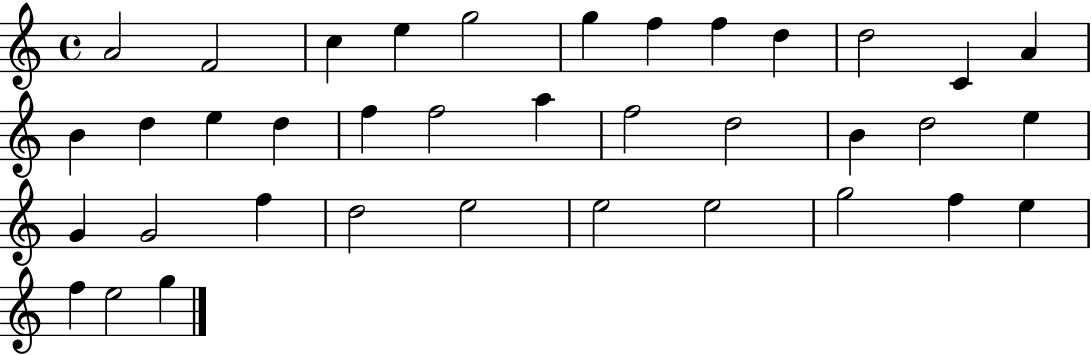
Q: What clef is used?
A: treble